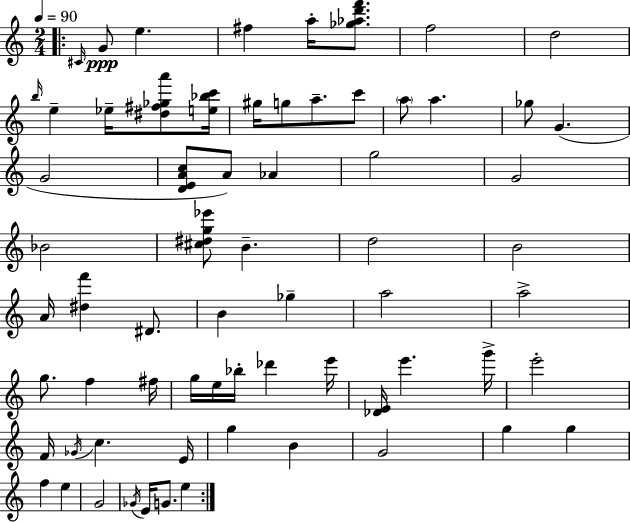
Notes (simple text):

{C#4/s} G4/e E5/q. F#5/q A5/s [Gb5,Ab5,D6,F6]/e. F5/h D5/h {B5/s} E5/q Eb5/s [D#5,F#5,Gb5,A6]/e [E5,Bb5,C6]/s G#5/s G5/e A5/e. C6/e A5/e A5/q. Gb5/e G4/q. G4/h [D4,E4,A4,C5]/e A4/e Ab4/q G5/h G4/h Bb4/h [C#5,D#5,G5,Eb6]/e B4/q. D5/h B4/h A4/s [D#5,F6]/q D#4/e. B4/q Gb5/q A5/h A5/h G5/e. F5/q F#5/s G5/s E5/s Bb5/s Db6/q E6/s [Db4,E4]/s E6/q. G6/s E6/h F4/s {Gb4/s} C5/q. E4/s G5/q B4/q G4/h G5/q G5/q F5/q E5/q G4/h {Gb4/s} E4/s G4/e. E5/q